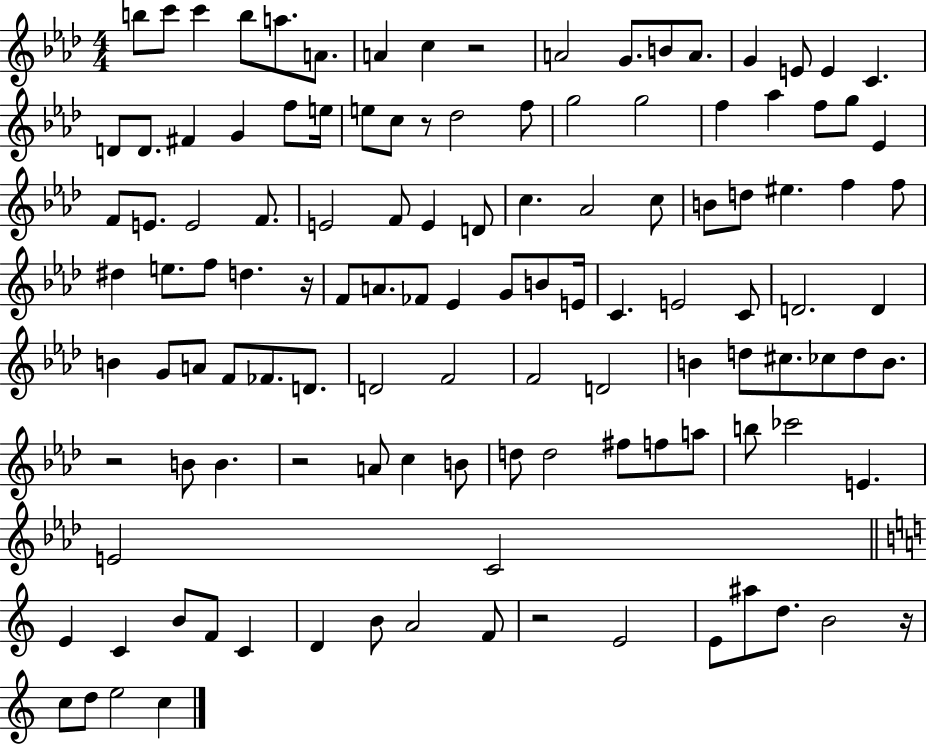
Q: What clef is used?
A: treble